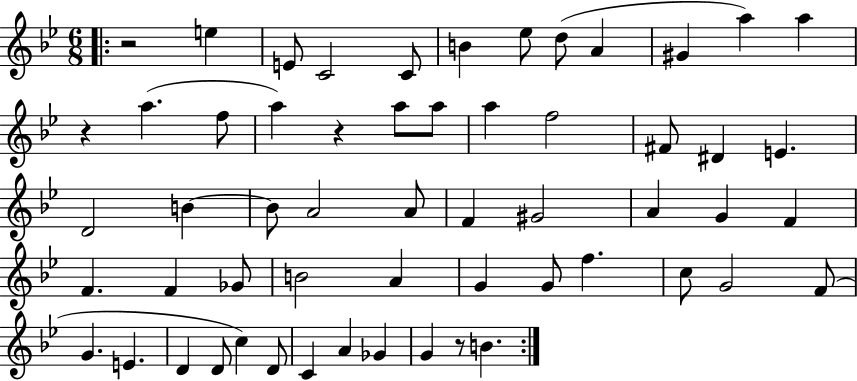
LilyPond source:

{
  \clef treble
  \numericTimeSignature
  \time 6/8
  \key bes \major
  \repeat volta 2 { \bar ".|:" r2 e''4 | e'8 c'2 c'8 | b'4 ees''8 d''8( a'4 | gis'4 a''4) a''4 | \break r4 a''4.( f''8 | a''4) r4 a''8 a''8 | a''4 f''2 | fis'8 dis'4 e'4. | \break d'2 b'4~ | b'8 a'2 a'8 | f'4 gis'2 | a'4 g'4 f'4 | \break f'4. f'4 ges'8 | b'2 a'4 | g'4 g'8 f''4. | c''8 g'2 f'8( | \break g'4. e'4. | d'4 d'8 c''4) d'8 | c'4 a'4 ges'4 | g'4 r8 b'4. | \break }
}